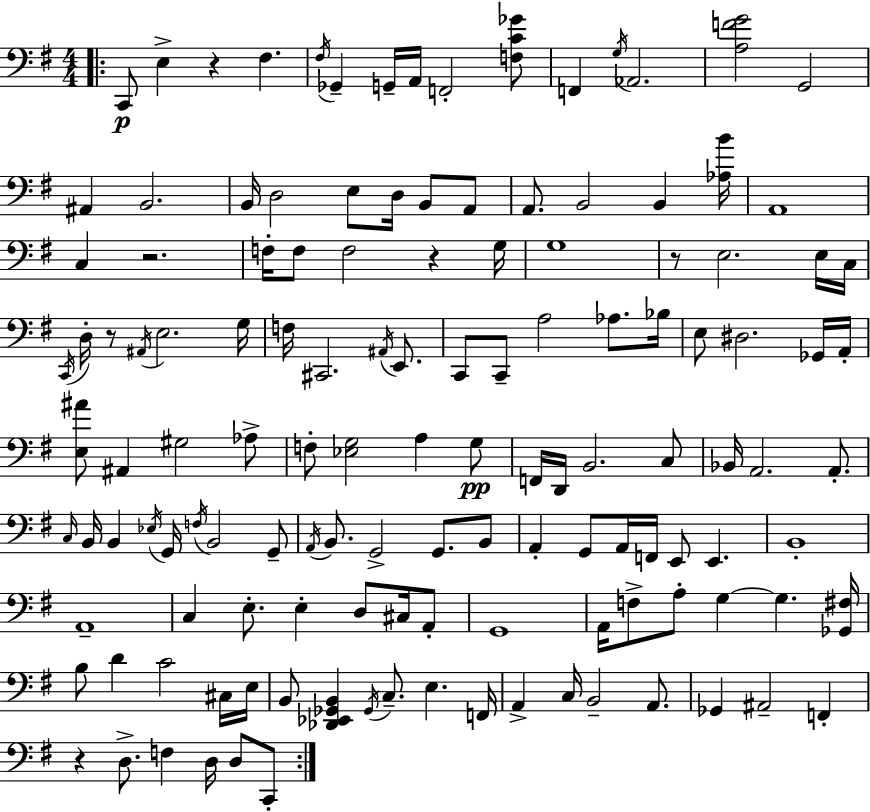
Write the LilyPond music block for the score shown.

{
  \clef bass
  \numericTimeSignature
  \time 4/4
  \key g \major
  \repeat volta 2 { \bar ".|:" c,8\p e4-> r4 fis4. | \acciaccatura { fis16 } ges,4-- g,16-- a,16 f,2-. <f c' ges'>8 | f,4 \acciaccatura { g16 } aes,2. | <a f' g'>2 g,2 | \break ais,4 b,2. | b,16 d2 e8 d16 b,8 a,8 | a,8. b,2 b,4 <aes b'>16 | a,1 | \break c4 r2. | f16-. f8 f2 r4 g16 | g1 | r8 e2. e16 c16 | \break \acciaccatura { c,16 } d16-. r8 \acciaccatura { ais,16 } e2. g16 | f16 cis,2. \acciaccatura { ais,16 } e,8. | c,8 c,8-- a2 aes8. bes16 | e8 dis2. ges,16 a,16-. | \break <e ais'>8 ais,4 gis2 aes8-> | f8-. <ees g>2 a4 g8\pp | f,16 d,16 b,2. c8 | bes,16 a,2. a,8.-. | \break \grace { c16 } b,16 b,4 \acciaccatura { ees16 } g,16 \acciaccatura { f16 } b,2 g,8-- | \acciaccatura { a,16 } b,8. g,2-> g,8. b,8 | a,4-. g,8 a,16 f,16 e,8 e,4. | b,1-. | \break a,1-- | c4 e8.-. e4-. d8 cis16 a,8-. | g,1 | a,16 f8-> a8-. g4~ g4. <ges, fis>16 | \break b8 d'4 c'2 cis16 e16 | b,8 <des, ees, ges, b,>4 \acciaccatura { ges,16 } c8.-- e4. f,16 | a,4-> c16 b,2-- a,8. | ges,4 ais,2-- f,4-. | \break r4 d8.-> f4 d16 d8 c,8-. | }
}